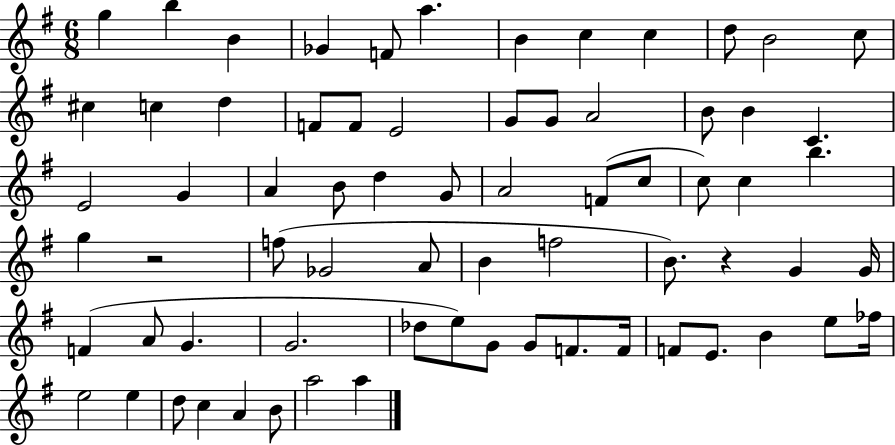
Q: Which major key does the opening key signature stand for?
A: G major